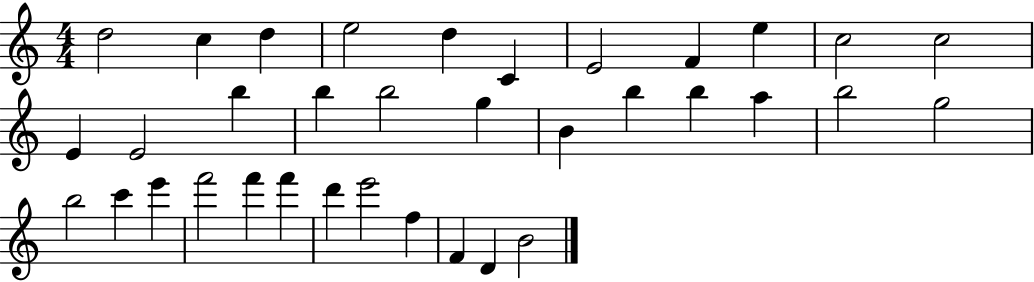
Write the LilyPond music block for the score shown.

{
  \clef treble
  \numericTimeSignature
  \time 4/4
  \key c \major
  d''2 c''4 d''4 | e''2 d''4 c'4 | e'2 f'4 e''4 | c''2 c''2 | \break e'4 e'2 b''4 | b''4 b''2 g''4 | b'4 b''4 b''4 a''4 | b''2 g''2 | \break b''2 c'''4 e'''4 | f'''2 f'''4 f'''4 | d'''4 e'''2 f''4 | f'4 d'4 b'2 | \break \bar "|."
}